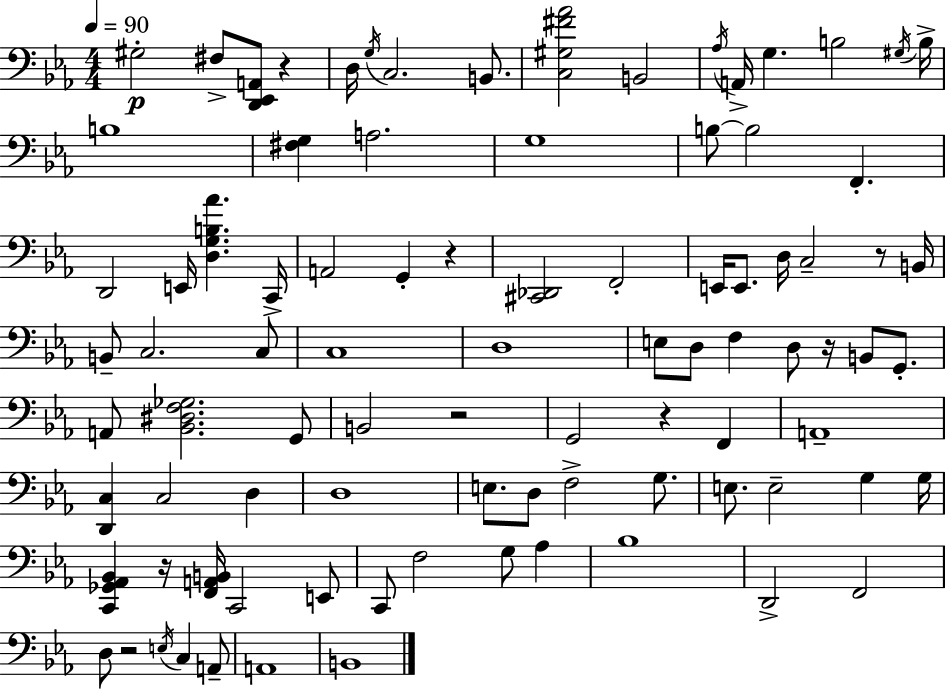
{
  \clef bass
  \numericTimeSignature
  \time 4/4
  \key c \minor
  \tempo 4 = 90
  gis2-.\p fis8-> <d, ees, a,>8 r4 | d16 \acciaccatura { g16 } c2. b,8. | <c gis fis' aes'>2 b,2 | \acciaccatura { aes16 } a,16-> g4. b2 \acciaccatura { gis16 } b16-> | \break b1 | <fis g>4 a2. | g1 | b8~ b2 f,4.-. | \break d,2 e,16 <d g b aes'>4. c,16-> | a,2 g,4-. r4 | <cis, des,>2 f,2-. | e,16 e,8. d16 c2-- r8 b,16 | \break b,8-- c2. c8 | c1 | d1 | e8 d8 f4 d8 r16 b,8 g,8.-. | \break a,8 <bes, dis f ges>2. g,8 | b,2 r2 | g,2 r4 f,4 | a,1-- | \break <d, c>4 c2 d4 | d1 | e8. d8 f2-> g8. | e8. e2-- g4 g16 | \break <c, ges, aes, bes,>4 r16 <f, a, b,>16 c,2 e,8 | c,8 f2 g8 aes4 | bes1 | d,2-> f,2 | \break d8 r2 \acciaccatura { e16 } c4 a,8-- | a,1 | b,1 | \bar "|."
}